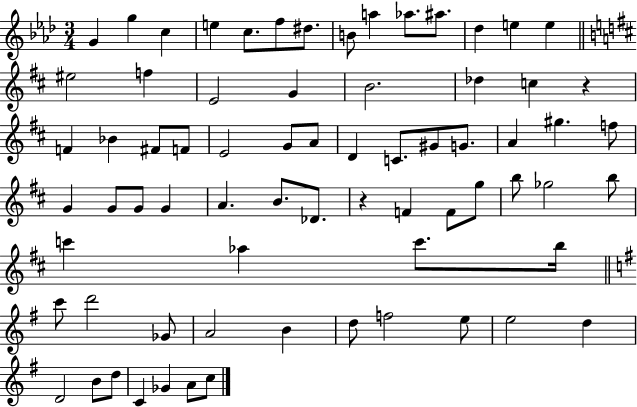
G4/q G5/q C5/q E5/q C5/e. F5/e D#5/e. B4/e A5/q Ab5/e. A#5/e. Db5/q E5/q E5/q E#5/h F5/q E4/h G4/q B4/h. Db5/q C5/q R/q F4/q Bb4/q F#4/e F4/e E4/h G4/e A4/e D4/q C4/e. G#4/e G4/e. A4/q G#5/q. F5/e G4/q G4/e G4/e G4/q A4/q. B4/e. Db4/e. R/q F4/q F4/e G5/e B5/e Gb5/h B5/e C6/q Ab5/q C6/e. B5/s C6/e D6/h Gb4/e A4/h B4/q D5/e F5/h E5/e E5/h D5/q D4/h B4/e D5/e C4/q Gb4/q A4/e C5/e